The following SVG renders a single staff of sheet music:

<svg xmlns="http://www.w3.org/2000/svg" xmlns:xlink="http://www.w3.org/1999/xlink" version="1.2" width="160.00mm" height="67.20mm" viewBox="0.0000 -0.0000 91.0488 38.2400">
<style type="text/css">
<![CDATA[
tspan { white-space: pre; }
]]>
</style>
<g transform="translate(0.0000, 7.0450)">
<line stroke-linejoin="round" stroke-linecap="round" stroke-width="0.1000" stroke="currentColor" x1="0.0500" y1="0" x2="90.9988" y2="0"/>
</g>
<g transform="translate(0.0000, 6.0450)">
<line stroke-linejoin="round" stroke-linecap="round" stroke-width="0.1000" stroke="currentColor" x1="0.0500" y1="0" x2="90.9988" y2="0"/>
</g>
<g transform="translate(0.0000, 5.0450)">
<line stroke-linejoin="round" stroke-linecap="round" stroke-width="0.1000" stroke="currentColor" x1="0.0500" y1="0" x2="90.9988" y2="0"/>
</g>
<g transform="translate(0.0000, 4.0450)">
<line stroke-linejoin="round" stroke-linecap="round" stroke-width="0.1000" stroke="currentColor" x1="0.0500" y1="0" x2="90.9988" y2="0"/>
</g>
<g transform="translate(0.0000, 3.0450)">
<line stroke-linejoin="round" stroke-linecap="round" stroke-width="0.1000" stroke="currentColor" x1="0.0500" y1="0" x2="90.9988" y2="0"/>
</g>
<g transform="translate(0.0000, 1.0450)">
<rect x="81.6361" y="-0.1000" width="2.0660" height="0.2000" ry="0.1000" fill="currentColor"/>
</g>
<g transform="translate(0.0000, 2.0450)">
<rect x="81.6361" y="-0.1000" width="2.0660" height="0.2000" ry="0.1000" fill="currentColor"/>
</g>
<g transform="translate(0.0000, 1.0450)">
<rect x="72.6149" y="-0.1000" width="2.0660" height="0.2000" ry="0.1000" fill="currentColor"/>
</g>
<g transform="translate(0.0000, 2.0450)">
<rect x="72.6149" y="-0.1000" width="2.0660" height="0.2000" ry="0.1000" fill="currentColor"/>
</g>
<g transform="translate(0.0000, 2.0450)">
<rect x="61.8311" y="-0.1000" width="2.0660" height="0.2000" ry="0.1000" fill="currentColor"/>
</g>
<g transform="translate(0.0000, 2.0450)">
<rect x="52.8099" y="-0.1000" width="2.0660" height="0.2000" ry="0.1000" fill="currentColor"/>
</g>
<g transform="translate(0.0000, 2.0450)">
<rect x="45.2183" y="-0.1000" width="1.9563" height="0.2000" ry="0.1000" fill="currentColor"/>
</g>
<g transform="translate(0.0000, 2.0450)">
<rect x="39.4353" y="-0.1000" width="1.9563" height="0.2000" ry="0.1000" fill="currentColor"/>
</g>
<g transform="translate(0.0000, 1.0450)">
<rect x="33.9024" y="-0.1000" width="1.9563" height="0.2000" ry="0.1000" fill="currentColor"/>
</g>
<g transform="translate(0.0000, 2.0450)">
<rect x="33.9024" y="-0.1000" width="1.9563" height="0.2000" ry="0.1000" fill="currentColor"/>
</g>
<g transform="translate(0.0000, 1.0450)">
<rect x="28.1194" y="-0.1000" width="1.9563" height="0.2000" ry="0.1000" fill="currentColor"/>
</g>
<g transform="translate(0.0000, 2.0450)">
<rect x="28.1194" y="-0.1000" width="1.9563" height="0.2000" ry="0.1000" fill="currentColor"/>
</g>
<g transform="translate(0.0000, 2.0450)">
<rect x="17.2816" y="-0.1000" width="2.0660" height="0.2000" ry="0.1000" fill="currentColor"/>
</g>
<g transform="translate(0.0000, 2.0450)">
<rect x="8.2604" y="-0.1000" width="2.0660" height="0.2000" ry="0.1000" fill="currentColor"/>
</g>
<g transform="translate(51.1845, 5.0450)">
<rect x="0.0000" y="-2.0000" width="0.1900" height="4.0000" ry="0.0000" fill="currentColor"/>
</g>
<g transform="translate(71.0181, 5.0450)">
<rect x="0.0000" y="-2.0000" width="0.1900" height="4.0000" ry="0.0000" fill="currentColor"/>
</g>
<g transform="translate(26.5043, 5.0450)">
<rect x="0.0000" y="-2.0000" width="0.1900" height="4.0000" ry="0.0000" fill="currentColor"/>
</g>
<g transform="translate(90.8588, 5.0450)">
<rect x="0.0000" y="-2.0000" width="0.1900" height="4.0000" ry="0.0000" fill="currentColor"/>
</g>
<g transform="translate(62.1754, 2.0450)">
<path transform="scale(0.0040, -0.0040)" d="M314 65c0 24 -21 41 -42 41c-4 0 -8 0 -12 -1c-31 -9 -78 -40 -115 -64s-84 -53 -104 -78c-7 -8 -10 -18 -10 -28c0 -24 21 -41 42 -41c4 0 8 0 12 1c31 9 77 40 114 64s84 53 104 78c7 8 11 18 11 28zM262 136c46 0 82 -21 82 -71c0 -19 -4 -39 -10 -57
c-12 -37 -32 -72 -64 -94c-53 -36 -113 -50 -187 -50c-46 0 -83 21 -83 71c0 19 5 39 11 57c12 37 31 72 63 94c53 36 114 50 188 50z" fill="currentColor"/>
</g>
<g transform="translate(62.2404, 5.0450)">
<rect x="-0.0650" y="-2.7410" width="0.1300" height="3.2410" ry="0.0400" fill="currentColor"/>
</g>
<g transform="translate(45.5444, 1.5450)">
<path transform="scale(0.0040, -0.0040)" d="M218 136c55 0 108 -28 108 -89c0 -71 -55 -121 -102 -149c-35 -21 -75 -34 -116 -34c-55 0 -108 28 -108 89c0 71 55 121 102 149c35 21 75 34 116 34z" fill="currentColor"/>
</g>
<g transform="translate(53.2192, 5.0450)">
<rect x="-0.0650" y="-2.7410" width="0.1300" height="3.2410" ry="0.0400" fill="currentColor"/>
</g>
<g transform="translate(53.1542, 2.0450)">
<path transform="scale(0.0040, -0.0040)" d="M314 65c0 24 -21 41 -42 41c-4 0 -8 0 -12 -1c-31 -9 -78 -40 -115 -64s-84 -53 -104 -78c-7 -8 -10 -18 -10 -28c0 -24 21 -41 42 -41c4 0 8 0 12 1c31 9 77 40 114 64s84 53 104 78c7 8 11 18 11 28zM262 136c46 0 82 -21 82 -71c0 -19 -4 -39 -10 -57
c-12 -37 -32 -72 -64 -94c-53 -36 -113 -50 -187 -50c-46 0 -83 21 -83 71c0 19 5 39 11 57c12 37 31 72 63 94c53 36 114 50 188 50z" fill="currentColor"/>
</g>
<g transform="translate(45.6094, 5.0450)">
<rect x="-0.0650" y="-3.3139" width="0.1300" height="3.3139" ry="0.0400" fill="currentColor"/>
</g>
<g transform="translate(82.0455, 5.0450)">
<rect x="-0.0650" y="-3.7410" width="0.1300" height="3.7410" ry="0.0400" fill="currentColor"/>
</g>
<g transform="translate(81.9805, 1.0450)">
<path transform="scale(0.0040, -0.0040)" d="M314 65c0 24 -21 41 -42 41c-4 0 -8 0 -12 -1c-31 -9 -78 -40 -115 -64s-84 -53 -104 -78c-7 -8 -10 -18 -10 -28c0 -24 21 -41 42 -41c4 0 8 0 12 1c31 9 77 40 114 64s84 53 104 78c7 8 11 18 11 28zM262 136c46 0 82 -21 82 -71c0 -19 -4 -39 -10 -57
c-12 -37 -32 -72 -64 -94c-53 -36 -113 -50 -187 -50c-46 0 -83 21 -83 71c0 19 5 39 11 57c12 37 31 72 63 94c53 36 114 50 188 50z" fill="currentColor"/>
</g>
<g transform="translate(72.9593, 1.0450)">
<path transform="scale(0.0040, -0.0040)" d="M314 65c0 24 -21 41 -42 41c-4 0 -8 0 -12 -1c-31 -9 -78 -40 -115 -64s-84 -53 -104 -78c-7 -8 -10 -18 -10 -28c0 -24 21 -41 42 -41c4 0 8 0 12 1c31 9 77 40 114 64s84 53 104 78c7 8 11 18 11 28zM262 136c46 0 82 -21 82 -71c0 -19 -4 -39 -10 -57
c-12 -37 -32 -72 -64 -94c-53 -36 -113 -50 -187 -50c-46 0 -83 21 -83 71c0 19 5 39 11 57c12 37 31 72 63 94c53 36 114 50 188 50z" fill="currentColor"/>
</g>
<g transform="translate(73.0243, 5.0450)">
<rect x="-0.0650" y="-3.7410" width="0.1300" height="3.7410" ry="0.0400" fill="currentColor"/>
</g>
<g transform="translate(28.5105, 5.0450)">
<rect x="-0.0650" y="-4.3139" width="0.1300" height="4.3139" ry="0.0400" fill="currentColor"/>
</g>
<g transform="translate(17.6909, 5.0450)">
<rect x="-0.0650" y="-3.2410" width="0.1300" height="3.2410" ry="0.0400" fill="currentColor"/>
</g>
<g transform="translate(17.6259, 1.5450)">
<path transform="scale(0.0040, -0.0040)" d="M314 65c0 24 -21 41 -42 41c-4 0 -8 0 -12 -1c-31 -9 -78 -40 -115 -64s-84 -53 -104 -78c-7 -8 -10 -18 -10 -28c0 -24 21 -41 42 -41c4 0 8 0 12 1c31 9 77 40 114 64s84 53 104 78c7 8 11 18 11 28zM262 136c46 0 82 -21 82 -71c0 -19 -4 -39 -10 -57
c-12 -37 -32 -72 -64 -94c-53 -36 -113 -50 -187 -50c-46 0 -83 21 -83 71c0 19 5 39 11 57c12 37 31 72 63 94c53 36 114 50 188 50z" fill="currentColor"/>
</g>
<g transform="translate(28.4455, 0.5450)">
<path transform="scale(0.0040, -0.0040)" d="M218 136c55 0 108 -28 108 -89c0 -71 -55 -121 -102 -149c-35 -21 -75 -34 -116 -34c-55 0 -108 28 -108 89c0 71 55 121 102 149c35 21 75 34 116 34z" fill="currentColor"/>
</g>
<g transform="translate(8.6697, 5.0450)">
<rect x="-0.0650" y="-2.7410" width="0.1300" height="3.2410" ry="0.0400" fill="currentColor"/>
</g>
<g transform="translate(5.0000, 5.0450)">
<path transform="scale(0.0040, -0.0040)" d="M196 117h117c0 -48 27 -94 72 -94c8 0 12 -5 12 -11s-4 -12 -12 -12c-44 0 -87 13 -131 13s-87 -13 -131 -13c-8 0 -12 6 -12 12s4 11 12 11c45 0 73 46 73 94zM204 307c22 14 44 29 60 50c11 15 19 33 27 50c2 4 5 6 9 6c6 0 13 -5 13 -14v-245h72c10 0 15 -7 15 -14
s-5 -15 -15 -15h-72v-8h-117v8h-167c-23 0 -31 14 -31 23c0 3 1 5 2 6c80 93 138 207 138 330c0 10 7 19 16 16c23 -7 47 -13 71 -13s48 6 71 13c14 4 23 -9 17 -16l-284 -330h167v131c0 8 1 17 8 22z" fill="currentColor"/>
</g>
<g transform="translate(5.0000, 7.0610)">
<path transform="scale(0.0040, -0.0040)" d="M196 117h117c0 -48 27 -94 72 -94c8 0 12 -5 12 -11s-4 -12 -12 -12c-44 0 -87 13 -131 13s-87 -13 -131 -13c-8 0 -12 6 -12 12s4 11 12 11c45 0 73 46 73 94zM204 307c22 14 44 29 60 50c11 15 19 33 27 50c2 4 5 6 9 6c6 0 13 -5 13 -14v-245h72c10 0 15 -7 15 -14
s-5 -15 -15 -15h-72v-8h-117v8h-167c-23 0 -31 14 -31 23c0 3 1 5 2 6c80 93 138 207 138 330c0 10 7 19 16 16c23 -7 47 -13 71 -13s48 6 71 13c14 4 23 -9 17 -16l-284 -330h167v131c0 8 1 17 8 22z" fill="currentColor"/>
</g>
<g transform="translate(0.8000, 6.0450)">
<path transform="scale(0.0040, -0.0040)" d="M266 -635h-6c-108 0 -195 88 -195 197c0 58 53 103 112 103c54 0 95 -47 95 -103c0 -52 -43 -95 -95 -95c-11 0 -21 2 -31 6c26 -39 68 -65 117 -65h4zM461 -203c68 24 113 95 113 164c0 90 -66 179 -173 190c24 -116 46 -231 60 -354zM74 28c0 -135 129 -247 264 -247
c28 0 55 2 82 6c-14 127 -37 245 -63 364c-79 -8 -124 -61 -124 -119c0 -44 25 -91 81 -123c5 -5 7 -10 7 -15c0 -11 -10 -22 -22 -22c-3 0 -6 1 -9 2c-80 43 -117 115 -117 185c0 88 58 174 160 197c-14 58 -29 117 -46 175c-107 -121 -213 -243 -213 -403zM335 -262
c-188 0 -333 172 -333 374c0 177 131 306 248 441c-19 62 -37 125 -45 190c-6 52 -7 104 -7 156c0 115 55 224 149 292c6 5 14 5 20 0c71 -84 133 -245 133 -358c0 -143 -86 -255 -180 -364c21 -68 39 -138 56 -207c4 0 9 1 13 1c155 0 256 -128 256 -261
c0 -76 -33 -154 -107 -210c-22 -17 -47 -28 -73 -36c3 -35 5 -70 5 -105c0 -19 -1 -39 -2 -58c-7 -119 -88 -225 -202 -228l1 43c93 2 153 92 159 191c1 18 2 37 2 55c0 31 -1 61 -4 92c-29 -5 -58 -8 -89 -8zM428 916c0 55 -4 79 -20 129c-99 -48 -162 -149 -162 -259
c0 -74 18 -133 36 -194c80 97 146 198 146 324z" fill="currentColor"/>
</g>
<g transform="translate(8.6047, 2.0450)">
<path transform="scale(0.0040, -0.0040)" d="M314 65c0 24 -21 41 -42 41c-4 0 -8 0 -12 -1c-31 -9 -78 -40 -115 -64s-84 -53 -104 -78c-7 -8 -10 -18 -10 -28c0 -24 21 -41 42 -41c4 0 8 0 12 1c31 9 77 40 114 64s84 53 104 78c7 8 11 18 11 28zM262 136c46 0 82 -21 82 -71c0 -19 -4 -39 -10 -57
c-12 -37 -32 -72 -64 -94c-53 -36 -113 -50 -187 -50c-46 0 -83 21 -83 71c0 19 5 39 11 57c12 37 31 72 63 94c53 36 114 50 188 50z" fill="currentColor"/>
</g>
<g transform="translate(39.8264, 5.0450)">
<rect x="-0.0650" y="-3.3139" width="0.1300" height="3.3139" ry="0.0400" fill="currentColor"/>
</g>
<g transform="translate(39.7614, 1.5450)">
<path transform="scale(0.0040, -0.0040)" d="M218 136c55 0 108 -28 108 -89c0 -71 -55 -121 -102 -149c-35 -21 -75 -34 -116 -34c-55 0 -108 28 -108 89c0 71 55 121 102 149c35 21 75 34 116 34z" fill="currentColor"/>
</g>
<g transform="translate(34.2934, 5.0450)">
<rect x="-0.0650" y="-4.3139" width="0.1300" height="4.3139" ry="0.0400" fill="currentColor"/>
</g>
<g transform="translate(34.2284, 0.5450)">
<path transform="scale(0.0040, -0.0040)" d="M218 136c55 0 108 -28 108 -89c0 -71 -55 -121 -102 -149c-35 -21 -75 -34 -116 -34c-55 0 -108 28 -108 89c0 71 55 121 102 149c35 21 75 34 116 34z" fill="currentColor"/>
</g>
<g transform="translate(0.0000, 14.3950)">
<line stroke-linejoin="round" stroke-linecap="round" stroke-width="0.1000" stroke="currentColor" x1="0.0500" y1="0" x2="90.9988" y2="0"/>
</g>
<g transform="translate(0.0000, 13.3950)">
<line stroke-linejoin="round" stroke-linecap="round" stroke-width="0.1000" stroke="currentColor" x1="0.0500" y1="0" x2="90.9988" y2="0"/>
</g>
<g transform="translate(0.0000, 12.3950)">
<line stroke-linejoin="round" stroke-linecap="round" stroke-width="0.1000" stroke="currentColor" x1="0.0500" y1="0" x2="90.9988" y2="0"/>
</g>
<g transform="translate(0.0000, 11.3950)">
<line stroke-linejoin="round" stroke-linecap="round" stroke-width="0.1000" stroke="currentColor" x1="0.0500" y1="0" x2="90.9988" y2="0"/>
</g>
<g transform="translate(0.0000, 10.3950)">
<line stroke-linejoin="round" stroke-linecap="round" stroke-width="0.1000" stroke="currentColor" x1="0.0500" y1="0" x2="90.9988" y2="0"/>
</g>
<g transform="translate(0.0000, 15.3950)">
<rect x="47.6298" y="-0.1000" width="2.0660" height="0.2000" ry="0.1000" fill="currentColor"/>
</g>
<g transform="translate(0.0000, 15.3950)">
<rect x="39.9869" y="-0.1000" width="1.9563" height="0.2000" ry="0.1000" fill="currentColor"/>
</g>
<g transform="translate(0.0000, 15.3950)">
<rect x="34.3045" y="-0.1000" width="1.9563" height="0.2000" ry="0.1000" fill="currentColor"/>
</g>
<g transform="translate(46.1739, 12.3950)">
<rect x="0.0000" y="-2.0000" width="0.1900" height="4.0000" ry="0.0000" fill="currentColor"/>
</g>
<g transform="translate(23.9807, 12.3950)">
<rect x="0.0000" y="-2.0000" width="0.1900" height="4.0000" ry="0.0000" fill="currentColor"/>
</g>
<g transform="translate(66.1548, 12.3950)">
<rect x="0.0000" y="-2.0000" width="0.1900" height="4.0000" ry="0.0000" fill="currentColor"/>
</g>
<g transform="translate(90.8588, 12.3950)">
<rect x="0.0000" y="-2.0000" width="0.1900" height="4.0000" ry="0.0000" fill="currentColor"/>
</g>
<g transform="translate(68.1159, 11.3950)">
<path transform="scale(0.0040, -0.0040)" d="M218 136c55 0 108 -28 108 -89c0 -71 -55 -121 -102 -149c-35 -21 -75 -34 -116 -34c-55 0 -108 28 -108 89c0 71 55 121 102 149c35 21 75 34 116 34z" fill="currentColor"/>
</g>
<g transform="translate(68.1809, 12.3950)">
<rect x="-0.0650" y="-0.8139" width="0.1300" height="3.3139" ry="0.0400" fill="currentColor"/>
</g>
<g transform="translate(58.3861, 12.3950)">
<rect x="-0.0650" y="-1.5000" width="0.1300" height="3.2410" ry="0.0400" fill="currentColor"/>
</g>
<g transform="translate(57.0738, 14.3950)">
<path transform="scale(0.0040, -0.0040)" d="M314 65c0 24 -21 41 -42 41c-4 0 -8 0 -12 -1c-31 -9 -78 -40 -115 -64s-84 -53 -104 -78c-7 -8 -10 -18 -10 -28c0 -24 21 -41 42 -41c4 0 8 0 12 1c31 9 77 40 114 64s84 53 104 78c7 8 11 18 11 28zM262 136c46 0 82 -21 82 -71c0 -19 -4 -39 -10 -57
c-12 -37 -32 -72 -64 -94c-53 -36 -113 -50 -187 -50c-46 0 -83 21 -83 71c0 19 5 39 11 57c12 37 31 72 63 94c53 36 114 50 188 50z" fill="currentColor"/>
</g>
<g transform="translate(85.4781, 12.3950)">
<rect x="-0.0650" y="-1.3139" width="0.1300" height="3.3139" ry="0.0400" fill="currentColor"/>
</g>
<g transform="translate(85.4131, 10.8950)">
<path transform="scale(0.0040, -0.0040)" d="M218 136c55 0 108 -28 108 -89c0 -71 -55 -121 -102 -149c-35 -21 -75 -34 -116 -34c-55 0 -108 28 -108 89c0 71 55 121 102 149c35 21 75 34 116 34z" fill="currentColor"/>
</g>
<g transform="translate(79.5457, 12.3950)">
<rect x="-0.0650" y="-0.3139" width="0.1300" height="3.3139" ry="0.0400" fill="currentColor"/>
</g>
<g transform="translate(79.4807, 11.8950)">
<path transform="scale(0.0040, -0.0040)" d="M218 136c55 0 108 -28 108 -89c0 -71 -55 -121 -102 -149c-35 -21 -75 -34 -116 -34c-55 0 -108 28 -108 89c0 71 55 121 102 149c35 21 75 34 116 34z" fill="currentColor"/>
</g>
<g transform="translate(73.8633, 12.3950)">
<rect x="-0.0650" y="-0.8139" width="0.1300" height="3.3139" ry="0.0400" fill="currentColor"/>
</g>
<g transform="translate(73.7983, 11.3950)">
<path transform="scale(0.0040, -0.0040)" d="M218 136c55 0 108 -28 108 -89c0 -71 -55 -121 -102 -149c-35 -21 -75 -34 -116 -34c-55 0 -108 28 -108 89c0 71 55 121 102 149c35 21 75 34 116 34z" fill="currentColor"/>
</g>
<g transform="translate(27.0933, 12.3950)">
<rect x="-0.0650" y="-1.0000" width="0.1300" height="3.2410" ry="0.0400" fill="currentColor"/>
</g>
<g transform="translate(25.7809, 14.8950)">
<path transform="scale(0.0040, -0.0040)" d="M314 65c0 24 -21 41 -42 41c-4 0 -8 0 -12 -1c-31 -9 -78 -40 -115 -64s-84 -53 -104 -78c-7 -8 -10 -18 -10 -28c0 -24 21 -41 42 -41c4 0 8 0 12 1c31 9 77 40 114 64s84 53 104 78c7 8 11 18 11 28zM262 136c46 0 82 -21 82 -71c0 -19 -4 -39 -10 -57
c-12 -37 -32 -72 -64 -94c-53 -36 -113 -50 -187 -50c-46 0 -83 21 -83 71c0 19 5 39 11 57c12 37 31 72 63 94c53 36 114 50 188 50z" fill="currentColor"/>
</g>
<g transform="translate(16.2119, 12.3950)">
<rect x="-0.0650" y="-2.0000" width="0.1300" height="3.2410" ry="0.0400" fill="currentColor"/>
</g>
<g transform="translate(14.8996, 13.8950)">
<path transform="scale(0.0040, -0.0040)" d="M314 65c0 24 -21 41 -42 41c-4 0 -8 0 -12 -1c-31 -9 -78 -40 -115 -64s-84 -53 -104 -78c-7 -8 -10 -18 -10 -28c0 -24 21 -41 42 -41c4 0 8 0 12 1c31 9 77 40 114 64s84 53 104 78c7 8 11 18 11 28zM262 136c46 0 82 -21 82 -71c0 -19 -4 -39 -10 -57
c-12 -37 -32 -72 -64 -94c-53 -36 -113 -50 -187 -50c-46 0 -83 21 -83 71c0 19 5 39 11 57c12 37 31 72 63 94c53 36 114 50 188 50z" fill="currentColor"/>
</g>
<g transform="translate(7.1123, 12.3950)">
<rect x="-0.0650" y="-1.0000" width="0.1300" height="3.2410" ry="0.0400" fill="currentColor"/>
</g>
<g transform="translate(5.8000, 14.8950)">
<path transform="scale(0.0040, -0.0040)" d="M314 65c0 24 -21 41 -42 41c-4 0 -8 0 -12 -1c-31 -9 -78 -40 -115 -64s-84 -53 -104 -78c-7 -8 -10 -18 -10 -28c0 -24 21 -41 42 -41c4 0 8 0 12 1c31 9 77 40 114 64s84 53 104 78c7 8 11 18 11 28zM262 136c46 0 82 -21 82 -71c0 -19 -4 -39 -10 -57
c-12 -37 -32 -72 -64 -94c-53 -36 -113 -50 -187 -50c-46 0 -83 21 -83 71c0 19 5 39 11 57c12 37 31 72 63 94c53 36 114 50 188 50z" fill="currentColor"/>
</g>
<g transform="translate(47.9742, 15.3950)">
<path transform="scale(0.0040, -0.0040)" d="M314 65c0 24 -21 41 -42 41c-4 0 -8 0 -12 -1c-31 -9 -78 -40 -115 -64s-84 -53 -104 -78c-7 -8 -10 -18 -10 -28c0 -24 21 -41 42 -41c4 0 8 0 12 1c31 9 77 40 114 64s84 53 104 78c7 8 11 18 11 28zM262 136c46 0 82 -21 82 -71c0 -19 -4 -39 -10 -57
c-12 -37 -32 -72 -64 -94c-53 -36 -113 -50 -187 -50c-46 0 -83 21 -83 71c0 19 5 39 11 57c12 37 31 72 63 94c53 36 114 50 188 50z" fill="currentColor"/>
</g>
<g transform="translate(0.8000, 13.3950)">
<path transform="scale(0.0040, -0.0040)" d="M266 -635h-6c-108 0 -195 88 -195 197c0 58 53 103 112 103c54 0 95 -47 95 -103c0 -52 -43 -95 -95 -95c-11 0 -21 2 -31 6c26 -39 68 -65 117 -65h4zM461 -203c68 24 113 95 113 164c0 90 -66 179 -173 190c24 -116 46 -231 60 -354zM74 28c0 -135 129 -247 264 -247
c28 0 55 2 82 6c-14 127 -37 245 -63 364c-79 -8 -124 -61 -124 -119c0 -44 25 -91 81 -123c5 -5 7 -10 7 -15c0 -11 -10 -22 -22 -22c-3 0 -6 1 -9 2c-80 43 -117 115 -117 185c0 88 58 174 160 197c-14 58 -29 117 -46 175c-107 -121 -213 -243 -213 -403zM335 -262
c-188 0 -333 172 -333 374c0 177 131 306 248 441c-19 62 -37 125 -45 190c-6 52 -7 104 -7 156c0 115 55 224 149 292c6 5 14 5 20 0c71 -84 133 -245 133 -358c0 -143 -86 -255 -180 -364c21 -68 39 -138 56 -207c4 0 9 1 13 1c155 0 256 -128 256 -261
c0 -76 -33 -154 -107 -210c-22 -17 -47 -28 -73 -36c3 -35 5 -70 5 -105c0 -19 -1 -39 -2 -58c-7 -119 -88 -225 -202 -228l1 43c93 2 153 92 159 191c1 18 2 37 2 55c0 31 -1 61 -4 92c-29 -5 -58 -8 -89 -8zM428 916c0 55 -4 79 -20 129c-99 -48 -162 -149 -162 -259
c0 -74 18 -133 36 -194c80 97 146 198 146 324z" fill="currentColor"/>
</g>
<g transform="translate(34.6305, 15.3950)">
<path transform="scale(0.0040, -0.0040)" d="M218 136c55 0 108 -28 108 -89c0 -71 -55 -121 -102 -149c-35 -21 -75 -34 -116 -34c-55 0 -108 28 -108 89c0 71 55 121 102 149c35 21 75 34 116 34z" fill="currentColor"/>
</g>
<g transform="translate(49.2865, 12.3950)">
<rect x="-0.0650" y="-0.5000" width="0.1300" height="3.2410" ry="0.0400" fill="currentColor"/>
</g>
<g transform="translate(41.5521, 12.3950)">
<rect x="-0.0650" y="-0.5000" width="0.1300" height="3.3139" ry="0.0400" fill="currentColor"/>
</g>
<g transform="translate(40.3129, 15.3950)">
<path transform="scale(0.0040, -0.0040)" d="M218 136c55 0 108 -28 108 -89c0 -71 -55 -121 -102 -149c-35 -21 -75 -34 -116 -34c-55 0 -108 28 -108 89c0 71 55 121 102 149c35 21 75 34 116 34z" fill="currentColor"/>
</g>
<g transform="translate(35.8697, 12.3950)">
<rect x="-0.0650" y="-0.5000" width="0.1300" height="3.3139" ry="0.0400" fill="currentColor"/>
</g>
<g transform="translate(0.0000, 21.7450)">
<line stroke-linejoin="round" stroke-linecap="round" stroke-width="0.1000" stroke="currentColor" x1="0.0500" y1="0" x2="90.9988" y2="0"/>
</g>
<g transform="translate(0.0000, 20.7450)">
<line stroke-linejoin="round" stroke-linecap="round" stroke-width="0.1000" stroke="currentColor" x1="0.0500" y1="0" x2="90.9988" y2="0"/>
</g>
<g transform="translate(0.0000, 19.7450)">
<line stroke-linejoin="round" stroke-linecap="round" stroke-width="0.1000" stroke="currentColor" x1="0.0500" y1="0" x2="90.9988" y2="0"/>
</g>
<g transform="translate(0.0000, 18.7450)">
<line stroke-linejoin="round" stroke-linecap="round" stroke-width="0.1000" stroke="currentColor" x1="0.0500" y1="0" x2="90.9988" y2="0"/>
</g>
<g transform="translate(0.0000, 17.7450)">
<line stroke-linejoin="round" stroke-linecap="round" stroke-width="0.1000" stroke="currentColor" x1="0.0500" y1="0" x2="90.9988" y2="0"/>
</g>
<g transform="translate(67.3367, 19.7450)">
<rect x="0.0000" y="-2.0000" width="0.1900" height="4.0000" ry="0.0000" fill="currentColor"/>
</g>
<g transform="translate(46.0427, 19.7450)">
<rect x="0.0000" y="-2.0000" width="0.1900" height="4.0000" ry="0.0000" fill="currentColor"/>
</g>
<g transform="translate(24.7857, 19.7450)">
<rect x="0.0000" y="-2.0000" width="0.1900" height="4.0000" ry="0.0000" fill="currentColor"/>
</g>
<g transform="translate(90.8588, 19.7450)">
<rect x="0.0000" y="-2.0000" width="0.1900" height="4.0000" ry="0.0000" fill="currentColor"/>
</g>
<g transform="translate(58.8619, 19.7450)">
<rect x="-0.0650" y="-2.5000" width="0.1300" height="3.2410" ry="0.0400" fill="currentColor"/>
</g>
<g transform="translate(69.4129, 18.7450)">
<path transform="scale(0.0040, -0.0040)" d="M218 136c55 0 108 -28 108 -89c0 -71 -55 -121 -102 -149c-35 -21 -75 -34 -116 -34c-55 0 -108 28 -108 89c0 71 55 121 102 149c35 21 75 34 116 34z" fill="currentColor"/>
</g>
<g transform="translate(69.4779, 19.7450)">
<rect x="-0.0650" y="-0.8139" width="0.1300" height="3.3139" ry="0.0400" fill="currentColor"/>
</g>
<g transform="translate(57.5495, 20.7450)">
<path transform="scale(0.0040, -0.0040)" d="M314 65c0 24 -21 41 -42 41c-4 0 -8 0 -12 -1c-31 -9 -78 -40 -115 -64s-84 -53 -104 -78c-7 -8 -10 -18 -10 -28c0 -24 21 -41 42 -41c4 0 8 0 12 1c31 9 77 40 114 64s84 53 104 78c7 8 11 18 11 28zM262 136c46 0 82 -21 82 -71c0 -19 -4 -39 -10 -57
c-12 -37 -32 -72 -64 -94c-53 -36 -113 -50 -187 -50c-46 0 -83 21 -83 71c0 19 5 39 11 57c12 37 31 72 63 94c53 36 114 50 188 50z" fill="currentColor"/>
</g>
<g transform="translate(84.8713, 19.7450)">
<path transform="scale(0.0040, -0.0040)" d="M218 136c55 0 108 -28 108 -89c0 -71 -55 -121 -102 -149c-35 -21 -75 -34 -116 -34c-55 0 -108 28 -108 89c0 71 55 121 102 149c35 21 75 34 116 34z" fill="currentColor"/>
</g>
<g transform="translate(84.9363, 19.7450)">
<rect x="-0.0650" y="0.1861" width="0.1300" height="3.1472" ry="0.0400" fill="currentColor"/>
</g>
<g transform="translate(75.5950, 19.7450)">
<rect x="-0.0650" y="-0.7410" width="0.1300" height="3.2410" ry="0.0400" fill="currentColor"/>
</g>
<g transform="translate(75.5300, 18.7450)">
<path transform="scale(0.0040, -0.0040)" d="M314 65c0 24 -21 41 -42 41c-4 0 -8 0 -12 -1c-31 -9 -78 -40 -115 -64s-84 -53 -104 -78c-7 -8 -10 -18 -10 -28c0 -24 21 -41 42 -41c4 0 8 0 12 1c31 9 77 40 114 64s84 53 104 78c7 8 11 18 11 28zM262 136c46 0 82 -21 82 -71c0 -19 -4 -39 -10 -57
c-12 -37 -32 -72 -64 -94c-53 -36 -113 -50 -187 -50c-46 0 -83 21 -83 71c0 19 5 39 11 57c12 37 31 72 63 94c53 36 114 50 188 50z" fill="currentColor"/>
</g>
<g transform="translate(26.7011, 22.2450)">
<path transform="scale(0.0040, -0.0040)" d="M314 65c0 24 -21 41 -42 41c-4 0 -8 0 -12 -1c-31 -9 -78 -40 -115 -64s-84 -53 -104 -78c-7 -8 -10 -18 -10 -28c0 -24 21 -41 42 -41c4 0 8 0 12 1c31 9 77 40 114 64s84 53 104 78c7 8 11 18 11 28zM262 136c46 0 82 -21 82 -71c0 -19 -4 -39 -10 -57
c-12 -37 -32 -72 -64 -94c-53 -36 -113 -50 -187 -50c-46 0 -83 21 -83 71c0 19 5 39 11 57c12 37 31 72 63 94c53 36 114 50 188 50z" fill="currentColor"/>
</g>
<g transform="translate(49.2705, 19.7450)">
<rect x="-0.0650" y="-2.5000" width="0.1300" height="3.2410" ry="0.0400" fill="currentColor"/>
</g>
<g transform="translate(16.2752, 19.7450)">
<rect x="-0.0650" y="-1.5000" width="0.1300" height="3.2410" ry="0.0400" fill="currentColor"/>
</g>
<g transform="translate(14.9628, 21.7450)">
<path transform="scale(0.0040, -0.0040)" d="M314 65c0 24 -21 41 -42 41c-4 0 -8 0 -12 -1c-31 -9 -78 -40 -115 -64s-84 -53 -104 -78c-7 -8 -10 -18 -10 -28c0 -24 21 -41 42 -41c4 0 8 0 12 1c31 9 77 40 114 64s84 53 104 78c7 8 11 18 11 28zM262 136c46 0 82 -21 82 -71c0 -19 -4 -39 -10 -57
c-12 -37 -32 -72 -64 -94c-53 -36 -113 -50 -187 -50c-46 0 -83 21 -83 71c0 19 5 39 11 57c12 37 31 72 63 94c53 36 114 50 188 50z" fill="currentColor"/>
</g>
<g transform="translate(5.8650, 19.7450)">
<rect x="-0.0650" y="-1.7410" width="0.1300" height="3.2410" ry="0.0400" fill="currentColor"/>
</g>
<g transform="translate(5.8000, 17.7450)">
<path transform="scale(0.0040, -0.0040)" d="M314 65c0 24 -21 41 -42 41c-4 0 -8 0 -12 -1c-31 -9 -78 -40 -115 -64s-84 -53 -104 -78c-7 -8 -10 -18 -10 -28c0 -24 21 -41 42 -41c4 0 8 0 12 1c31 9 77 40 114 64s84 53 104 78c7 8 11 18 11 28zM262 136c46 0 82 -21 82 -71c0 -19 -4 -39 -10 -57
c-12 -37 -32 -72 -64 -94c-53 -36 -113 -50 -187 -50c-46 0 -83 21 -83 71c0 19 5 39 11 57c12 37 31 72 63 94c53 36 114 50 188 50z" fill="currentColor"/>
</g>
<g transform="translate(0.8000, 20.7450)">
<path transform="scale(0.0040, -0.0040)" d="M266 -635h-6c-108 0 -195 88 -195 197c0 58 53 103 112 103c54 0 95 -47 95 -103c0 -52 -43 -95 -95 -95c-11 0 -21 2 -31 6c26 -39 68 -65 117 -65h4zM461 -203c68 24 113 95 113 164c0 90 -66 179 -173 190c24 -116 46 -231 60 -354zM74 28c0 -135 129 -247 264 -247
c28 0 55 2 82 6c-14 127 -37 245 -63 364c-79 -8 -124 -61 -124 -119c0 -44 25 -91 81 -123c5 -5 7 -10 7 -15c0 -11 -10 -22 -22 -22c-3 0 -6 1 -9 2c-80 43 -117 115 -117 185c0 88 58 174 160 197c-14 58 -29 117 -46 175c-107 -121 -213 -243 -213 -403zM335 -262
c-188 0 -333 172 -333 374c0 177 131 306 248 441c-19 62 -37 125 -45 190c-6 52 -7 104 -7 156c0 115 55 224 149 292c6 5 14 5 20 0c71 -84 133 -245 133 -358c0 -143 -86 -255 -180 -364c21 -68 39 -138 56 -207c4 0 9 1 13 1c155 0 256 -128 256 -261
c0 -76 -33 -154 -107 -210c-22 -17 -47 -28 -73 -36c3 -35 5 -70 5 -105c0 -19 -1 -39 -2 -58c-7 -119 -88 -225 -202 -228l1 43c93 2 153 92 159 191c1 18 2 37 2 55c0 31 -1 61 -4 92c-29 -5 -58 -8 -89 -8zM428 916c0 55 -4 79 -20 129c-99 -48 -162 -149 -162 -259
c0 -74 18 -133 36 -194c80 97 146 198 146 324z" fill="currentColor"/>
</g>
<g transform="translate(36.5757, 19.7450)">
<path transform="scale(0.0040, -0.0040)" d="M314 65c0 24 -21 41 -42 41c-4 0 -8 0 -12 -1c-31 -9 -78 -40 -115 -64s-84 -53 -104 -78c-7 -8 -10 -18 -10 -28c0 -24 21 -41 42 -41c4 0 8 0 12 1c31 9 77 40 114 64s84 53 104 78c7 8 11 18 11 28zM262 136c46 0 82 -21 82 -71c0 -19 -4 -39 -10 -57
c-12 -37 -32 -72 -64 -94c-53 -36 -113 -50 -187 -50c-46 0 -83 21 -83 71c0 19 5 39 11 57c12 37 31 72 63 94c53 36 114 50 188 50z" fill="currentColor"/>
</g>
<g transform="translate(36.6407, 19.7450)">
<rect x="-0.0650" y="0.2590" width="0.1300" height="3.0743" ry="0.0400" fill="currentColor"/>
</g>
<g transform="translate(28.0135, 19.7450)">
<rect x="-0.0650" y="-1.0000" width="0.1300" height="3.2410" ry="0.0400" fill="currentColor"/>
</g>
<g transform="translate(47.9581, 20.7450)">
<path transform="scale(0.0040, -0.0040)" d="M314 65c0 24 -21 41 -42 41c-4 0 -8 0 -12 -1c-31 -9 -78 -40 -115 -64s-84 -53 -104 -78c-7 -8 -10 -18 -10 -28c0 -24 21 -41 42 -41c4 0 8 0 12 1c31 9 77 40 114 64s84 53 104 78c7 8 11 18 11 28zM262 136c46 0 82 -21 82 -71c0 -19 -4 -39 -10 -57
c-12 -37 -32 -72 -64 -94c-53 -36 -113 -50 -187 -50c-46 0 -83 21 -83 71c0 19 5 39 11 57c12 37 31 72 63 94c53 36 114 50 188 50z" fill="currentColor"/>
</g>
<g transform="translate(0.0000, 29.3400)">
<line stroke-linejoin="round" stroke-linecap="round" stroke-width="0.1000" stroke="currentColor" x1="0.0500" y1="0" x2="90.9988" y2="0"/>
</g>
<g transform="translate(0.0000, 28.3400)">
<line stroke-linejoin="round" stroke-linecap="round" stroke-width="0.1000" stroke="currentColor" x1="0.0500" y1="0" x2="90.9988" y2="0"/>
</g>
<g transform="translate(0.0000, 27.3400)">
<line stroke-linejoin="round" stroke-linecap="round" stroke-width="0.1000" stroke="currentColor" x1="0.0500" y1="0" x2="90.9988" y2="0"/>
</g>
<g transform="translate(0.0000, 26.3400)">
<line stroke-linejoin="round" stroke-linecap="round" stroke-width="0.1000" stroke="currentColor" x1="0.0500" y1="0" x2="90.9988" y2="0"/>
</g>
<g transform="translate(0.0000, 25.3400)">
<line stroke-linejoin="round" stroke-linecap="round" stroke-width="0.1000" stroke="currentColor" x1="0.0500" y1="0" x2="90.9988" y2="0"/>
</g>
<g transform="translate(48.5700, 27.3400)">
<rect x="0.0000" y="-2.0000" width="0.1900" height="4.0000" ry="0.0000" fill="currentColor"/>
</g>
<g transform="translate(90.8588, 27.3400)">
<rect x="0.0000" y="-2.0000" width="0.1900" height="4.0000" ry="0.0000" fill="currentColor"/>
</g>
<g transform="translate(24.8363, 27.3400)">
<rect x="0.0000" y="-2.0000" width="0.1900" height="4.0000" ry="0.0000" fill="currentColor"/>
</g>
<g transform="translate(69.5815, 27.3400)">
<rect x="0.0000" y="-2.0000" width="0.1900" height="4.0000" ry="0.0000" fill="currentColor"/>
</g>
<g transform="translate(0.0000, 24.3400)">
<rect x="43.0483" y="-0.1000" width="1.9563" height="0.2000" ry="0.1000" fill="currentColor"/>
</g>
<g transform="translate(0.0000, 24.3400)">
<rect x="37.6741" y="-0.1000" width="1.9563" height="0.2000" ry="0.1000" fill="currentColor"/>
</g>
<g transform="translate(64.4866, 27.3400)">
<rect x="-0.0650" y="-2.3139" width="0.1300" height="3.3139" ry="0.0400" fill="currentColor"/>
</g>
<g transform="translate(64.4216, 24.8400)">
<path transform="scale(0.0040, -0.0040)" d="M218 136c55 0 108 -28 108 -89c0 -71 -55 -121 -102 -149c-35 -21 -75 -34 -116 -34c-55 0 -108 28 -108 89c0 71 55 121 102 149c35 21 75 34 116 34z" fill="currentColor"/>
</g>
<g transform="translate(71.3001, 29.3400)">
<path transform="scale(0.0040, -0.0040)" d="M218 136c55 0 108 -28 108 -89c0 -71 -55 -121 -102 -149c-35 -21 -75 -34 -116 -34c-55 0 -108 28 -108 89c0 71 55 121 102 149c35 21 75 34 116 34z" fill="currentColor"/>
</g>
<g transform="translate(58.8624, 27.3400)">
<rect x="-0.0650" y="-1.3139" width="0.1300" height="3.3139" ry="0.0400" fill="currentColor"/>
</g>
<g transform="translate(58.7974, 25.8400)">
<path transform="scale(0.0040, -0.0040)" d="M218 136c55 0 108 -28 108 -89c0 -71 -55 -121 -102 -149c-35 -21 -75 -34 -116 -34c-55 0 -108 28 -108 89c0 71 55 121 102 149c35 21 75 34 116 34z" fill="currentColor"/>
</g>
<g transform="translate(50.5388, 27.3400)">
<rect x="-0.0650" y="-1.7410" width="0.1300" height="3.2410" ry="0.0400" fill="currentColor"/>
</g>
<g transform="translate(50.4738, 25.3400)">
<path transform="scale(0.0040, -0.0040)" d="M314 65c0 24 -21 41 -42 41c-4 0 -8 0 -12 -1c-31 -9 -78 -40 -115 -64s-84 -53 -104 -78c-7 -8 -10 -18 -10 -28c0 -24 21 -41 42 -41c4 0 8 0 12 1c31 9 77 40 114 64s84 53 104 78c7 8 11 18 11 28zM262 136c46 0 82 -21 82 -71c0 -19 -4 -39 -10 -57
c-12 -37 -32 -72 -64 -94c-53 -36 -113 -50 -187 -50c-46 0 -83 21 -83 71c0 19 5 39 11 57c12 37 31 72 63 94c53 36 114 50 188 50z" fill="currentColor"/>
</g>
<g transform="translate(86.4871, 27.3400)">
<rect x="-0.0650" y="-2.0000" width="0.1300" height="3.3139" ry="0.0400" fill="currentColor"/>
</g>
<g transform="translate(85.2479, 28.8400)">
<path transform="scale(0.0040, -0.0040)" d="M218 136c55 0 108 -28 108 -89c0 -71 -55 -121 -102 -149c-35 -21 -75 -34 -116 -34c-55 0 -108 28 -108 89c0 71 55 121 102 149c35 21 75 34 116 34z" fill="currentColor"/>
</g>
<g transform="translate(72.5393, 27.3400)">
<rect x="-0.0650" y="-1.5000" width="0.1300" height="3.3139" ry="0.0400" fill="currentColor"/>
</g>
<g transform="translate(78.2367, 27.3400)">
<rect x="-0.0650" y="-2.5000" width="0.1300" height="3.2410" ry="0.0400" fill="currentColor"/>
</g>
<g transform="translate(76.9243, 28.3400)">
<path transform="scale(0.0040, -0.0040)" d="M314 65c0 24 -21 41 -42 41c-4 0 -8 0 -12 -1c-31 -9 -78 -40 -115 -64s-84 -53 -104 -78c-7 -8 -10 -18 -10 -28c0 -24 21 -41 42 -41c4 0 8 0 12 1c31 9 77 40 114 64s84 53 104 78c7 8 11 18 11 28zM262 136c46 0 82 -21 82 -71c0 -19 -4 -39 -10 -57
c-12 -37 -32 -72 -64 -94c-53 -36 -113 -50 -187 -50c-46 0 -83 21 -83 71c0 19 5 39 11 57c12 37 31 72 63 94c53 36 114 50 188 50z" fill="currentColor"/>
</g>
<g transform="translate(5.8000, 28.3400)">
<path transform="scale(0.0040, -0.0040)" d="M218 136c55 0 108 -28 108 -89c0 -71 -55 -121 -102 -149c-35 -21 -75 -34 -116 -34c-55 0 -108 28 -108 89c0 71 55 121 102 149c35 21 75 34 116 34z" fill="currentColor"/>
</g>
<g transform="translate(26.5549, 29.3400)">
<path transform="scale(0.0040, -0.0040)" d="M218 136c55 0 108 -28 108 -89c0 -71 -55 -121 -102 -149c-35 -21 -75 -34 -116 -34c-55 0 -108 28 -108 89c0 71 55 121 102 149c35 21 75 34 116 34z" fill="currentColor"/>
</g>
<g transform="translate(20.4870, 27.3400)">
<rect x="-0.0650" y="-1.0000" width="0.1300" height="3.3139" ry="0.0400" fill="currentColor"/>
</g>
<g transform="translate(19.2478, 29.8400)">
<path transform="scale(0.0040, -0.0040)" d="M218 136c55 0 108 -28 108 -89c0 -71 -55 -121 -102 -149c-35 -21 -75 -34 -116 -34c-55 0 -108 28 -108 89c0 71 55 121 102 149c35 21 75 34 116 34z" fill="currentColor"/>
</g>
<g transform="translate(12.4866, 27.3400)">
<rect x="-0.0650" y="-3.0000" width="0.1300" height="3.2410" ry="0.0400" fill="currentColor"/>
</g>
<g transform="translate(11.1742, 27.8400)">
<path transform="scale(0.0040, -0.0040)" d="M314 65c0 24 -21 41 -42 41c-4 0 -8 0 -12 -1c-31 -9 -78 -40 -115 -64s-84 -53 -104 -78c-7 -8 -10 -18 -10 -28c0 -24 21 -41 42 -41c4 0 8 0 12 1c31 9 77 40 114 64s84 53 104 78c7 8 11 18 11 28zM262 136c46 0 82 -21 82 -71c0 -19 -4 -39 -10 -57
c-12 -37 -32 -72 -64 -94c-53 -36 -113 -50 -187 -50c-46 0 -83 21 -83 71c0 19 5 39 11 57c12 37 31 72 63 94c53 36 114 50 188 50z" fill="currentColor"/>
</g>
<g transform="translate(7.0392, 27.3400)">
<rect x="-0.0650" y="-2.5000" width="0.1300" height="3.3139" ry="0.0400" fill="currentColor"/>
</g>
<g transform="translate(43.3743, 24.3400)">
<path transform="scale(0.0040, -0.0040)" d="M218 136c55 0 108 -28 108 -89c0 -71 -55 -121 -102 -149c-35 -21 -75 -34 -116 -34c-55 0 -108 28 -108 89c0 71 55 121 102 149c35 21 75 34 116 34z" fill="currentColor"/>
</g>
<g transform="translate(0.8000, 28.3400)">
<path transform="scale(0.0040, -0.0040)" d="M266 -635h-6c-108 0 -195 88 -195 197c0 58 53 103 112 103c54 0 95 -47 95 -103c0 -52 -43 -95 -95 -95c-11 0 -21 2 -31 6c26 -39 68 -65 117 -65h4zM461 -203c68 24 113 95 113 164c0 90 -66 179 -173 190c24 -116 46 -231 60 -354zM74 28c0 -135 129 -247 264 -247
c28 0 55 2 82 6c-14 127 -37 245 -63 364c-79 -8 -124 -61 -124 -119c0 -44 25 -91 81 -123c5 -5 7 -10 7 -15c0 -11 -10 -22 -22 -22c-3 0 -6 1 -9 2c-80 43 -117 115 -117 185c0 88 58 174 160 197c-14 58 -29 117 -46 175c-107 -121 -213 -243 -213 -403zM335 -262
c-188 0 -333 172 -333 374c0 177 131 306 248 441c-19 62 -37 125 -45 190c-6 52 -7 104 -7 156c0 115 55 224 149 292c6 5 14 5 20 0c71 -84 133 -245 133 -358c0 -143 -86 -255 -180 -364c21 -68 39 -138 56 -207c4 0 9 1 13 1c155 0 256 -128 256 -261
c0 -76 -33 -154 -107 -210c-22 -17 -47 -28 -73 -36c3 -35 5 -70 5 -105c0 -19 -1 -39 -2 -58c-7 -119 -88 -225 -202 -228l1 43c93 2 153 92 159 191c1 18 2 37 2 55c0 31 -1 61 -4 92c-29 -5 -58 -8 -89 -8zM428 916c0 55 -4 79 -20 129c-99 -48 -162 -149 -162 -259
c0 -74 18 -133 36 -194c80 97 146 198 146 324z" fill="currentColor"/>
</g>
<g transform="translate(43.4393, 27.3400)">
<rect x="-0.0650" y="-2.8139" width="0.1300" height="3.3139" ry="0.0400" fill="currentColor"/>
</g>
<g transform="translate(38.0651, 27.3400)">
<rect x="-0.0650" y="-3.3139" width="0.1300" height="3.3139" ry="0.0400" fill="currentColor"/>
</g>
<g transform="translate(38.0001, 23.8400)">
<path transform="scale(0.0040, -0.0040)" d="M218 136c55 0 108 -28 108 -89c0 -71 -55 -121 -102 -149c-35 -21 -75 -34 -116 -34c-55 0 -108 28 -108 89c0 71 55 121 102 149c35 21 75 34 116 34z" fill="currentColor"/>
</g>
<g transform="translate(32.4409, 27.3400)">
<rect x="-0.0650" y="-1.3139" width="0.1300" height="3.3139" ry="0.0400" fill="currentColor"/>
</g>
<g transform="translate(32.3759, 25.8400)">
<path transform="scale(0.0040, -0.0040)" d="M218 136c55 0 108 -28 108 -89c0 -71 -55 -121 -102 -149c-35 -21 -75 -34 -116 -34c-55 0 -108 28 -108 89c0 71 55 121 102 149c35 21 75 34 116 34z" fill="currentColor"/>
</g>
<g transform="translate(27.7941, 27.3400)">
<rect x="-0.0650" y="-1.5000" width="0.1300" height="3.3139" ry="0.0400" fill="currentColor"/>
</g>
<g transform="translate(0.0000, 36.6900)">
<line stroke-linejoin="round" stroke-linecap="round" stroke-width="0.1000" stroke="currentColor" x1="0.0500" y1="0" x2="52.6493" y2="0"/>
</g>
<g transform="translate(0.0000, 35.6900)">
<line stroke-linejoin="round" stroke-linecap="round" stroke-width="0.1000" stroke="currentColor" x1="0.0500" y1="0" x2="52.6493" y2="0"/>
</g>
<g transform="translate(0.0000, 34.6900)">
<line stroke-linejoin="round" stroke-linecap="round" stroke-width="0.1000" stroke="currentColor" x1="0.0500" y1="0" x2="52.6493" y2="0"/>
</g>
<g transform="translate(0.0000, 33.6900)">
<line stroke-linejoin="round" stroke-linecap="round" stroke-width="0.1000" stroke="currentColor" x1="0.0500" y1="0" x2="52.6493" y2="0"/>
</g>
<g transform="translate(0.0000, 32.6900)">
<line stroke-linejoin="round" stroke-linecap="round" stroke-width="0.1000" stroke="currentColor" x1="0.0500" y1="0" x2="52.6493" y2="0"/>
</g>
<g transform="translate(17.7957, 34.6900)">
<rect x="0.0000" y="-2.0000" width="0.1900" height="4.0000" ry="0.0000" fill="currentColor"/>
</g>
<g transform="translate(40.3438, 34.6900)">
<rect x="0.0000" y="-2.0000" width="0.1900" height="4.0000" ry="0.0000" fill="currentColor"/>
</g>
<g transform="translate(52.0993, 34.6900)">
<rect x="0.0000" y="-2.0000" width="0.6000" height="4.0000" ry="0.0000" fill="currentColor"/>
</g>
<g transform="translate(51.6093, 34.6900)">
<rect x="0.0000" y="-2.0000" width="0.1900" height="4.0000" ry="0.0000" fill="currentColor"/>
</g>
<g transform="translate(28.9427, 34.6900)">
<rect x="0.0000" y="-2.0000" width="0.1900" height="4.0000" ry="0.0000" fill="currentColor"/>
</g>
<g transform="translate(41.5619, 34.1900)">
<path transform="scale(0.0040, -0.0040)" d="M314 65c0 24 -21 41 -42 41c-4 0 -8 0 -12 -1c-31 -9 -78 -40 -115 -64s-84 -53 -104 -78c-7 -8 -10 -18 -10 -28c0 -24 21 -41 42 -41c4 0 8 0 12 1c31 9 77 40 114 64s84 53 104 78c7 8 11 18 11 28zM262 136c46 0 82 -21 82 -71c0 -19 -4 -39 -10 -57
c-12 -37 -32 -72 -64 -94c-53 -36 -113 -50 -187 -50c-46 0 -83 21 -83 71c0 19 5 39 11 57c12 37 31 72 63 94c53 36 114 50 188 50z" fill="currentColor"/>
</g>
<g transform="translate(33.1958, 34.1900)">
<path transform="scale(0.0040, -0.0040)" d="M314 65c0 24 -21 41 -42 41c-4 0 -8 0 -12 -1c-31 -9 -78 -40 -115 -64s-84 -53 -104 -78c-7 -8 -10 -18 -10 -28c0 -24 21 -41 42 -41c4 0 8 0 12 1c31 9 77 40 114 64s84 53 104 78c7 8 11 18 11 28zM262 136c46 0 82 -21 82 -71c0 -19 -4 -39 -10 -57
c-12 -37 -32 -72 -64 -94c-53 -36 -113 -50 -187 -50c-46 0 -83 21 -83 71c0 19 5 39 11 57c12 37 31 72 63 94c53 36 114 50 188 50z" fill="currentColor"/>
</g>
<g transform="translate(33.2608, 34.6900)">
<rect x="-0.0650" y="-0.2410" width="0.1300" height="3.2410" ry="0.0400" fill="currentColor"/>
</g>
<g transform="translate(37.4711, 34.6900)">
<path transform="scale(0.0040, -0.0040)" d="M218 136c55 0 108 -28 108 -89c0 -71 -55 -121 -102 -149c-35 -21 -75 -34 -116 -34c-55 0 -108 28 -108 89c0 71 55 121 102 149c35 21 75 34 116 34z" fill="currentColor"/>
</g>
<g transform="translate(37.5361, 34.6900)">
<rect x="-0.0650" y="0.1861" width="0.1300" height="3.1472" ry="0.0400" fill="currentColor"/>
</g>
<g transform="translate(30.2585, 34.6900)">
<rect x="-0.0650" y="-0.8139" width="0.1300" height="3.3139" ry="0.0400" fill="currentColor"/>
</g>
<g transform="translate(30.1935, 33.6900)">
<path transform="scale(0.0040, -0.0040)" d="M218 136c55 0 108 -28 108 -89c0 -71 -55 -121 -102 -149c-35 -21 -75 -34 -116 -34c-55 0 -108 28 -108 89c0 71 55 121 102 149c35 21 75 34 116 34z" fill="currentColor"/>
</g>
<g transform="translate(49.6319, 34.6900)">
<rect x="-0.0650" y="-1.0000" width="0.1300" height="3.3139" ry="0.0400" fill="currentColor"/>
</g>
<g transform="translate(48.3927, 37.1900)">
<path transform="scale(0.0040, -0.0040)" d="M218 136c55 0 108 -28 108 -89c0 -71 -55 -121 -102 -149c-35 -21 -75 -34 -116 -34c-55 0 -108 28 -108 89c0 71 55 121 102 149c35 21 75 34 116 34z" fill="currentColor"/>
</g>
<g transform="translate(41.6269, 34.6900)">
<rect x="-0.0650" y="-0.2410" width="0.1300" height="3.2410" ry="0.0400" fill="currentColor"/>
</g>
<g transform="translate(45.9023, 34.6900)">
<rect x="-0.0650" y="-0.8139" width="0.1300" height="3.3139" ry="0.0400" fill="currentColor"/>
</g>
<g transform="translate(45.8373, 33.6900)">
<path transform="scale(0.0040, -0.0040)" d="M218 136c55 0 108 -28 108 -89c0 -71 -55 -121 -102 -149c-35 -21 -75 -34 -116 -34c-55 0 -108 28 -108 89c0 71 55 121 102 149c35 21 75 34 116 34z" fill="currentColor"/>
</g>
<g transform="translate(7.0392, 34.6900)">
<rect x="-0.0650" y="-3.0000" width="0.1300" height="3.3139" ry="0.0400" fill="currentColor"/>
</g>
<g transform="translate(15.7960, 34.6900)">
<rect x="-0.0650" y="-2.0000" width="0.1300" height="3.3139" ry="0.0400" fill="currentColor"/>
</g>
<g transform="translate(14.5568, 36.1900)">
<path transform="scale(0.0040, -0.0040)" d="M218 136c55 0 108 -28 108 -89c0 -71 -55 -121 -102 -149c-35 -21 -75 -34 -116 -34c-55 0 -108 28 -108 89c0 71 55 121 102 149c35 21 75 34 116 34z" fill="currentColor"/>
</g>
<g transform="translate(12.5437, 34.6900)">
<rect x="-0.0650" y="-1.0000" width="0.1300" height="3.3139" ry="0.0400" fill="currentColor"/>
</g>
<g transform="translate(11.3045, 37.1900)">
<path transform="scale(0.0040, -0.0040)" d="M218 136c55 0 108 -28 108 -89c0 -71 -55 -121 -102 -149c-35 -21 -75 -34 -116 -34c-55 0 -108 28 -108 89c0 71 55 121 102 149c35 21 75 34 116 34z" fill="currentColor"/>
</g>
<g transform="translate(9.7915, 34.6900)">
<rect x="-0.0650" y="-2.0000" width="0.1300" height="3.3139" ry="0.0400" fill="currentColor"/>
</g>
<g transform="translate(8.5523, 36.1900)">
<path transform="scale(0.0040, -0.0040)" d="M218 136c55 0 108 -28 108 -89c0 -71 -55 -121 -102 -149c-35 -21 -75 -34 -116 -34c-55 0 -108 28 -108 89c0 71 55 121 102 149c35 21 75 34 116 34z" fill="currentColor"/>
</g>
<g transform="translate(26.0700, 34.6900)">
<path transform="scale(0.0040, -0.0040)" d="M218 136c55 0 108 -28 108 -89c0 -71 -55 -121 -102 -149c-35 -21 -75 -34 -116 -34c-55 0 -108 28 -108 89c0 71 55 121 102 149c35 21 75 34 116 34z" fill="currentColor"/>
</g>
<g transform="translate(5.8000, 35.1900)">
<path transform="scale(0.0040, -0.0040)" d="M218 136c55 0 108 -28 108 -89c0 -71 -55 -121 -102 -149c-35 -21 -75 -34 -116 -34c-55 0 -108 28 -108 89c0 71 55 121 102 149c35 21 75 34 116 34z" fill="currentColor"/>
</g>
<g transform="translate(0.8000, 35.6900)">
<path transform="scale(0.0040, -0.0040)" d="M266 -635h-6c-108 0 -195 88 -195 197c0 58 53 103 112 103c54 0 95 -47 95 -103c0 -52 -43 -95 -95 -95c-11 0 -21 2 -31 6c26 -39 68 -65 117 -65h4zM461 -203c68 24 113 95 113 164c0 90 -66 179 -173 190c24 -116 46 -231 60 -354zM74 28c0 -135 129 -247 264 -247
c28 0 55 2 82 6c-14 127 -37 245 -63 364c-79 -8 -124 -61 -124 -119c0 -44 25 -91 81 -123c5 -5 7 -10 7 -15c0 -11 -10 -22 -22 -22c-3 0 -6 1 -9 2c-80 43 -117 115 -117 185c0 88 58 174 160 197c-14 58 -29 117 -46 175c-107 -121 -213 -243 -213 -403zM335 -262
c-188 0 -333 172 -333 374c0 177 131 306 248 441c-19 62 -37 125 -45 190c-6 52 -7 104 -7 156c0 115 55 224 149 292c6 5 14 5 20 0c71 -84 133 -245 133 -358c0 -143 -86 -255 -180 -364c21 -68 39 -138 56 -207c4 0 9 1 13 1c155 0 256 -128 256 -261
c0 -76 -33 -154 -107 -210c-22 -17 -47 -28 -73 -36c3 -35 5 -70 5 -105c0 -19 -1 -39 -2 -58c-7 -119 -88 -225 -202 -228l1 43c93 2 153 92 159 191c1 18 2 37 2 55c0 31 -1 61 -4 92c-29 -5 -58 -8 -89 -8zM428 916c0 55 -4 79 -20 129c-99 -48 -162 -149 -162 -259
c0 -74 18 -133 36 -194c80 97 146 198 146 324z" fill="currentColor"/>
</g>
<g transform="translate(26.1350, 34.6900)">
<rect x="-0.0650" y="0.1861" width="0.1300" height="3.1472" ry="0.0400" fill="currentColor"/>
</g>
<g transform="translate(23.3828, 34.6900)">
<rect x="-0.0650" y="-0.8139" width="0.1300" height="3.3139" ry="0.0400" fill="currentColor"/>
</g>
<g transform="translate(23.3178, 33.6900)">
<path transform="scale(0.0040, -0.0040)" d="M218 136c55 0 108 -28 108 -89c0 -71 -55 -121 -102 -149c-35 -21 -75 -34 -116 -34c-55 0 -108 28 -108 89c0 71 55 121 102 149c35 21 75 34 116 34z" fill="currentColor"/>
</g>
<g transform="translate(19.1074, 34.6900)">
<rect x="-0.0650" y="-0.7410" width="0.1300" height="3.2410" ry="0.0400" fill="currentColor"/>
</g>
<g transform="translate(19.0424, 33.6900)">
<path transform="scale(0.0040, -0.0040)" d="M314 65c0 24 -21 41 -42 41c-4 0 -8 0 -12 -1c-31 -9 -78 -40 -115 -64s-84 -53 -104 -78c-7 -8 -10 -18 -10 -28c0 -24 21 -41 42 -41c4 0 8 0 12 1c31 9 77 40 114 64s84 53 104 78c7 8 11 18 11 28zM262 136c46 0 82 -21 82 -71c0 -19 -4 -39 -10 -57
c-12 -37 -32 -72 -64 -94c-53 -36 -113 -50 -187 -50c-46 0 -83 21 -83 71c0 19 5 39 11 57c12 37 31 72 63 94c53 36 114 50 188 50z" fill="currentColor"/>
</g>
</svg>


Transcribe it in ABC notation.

X:1
T:
M:4/4
L:1/8
K:C
a4 b4 | d'2 d'2 b2 b2 | a4 a4 | c'4 c'4 |
D4 F4 | D4 C2 C2 | C4 E4 | d2 d2 c2 e2 |
f4 E4 | D4 B4 | G4 G4 | d2 d4 B2 |
G2 A4 D2 | E2 e2 b2 a2 | f4 e2 g2 | E2 G4 F2 |
A2 F2 D2 F2 | d4 d2 B2 | d2 c4 B2 | c4 d2 D2 |]